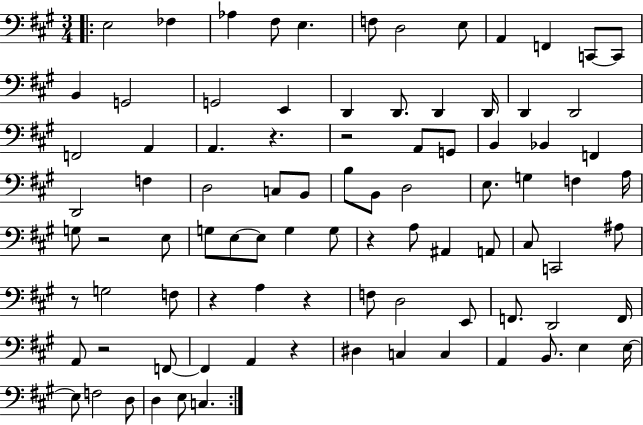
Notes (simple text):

E3/h Fb3/q Ab3/q F#3/e E3/q. F3/e D3/h E3/e A2/q F2/q C2/e C2/e B2/q G2/h G2/h E2/q D2/q D2/e. D2/q D2/s D2/q D2/h F2/h A2/q A2/q. R/q. R/h A2/e G2/e B2/q Bb2/q F2/q D2/h F3/q D3/h C3/e B2/e B3/e B2/e D3/h E3/e. G3/q F3/q A3/s G3/e R/h E3/e G3/e E3/e E3/e G3/q G3/e R/q A3/e A#2/q A2/e C#3/e C2/h A#3/e R/e G3/h F3/e R/q A3/q R/q F3/e D3/h E2/e F2/e. D2/h F2/s A2/e R/h F2/e F2/q A2/q R/q D#3/q C3/q C3/q A2/q B2/e. E3/q E3/s E3/e F3/h D3/e D3/q E3/e C3/q.